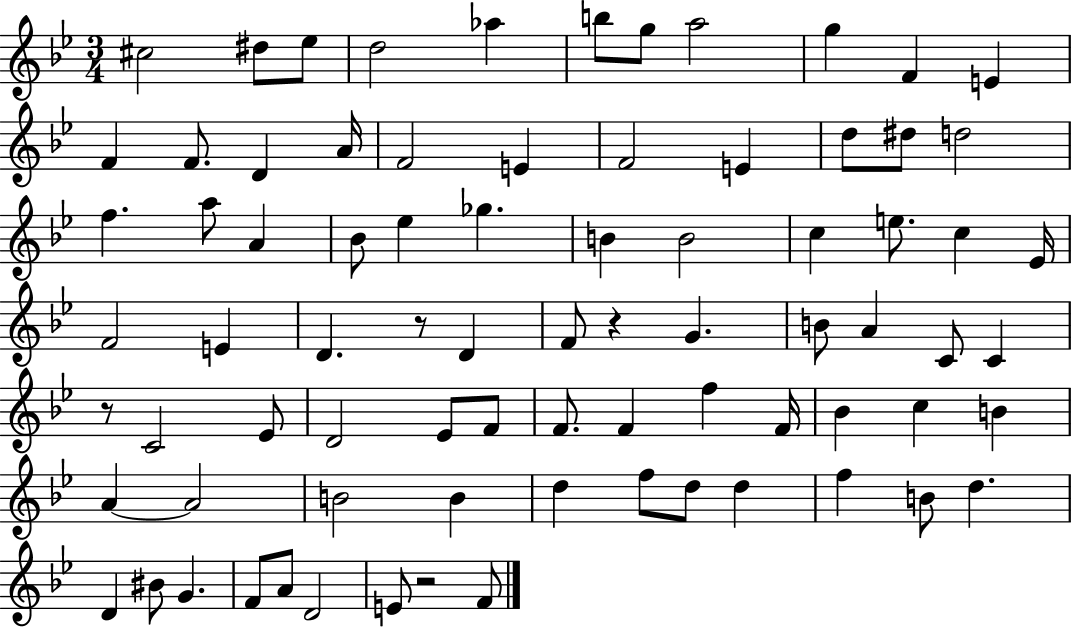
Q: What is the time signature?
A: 3/4